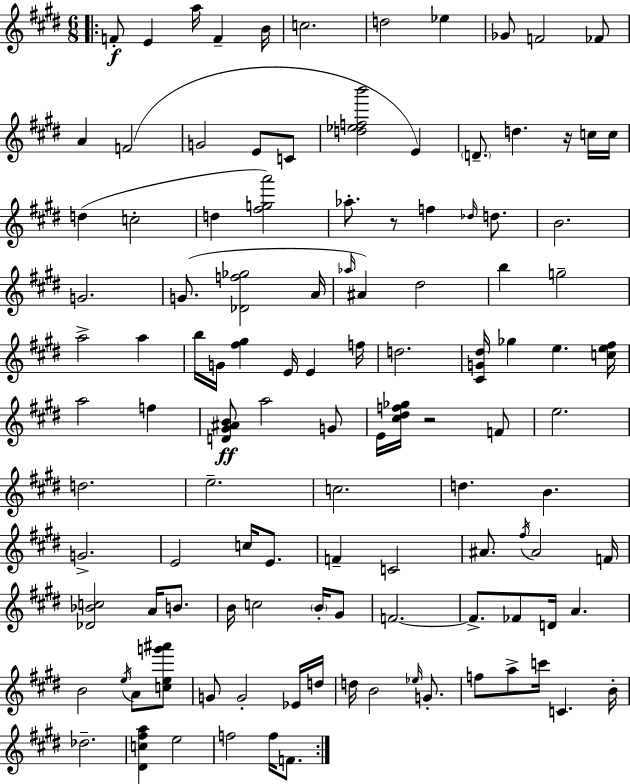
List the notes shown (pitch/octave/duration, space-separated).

F4/e E4/q A5/s F4/q B4/s C5/h. D5/h Eb5/q Gb4/e F4/h Fb4/e A4/q F4/h G4/h E4/e C4/e [D5,Eb5,F5,B6]/h E4/q D4/e. D5/q. R/s C5/s C5/s D5/q C5/h D5/q [F#5,G5,A6]/h Ab5/e. R/e F5/q {Db5/s} D5/e. B4/h. G4/h. G4/e. [Db4,F5,Gb5]/h A4/s {Ab5/s} A#4/q D#5/h B5/q G5/h A5/h A5/q B5/s G4/s [F#5,G#5]/q E4/s E4/q F5/s D5/h. [C#4,G4,D#5]/s Gb5/q E5/q. [C5,E5,F#5]/s A5/h F5/q [D4,G#4,A#4,B4]/e A5/h G4/e E4/s [C#5,D#5,F5,Gb5]/s R/h F4/e E5/h. D5/h. E5/h. C5/h. D5/q. B4/q. G4/h. E4/h C5/s E4/e. F4/q C4/h A#4/e. {F#5/s} A#4/h F4/s [Db4,Bb4,C5]/h A4/s B4/e. B4/s C5/h B4/s G#4/e F4/h. F4/e. Fb4/e D4/s A4/q. B4/h {E5/s} A4/e [C5,E5,G6,A#6]/e G4/e G4/h Eb4/s D5/s D5/s B4/h {Eb5/s} G4/e. F5/e A5/e C6/s C4/q. B4/s Db5/h. [D#4,C5,F#5,A5]/q E5/h F5/h F5/s F4/e.